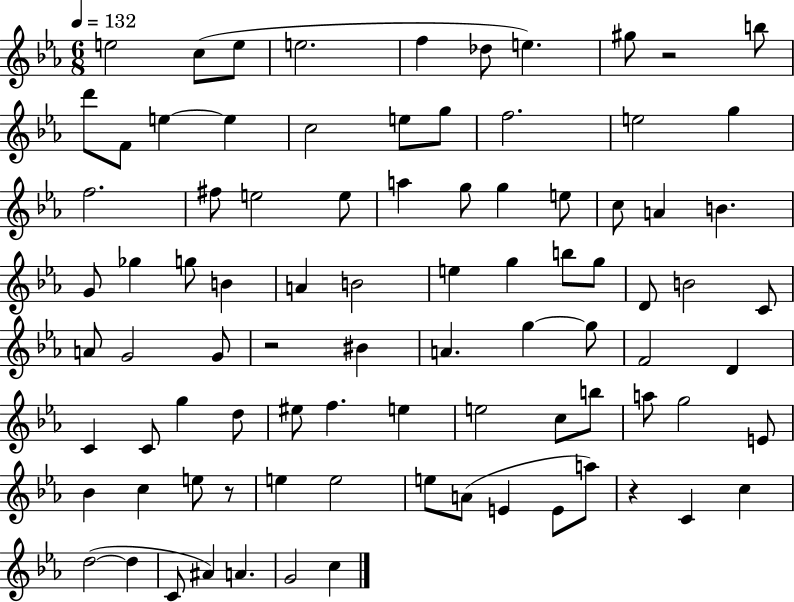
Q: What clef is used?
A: treble